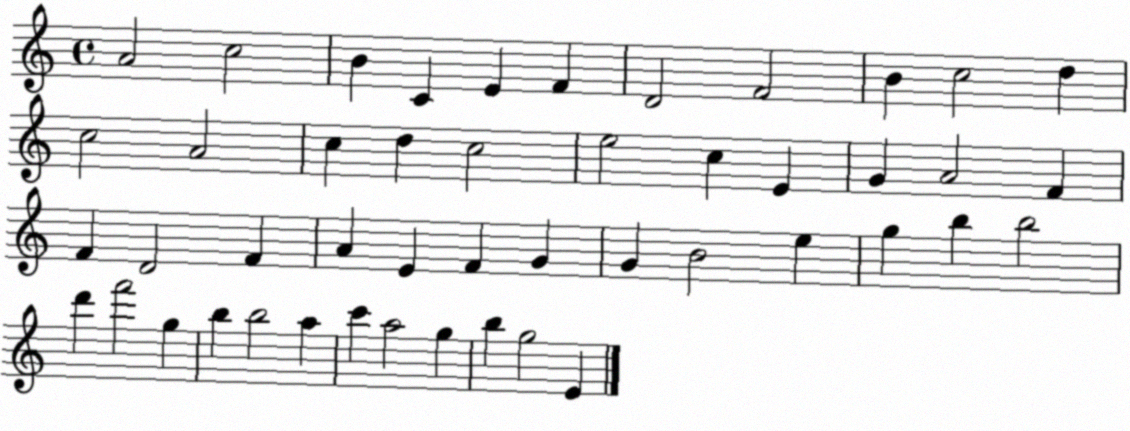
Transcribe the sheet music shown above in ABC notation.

X:1
T:
M:C
L:1/8
K:C
A4 c4 | B2 C2 E2 F2 | D4 F4 | B2 c4 d2 |
c4 A4 | c2 d2 c4 | e4 c2 E2 | G2 A4 F2 |
F2 D4 F2 | A2 E2 F2 G2 | G2 B4 e2 | g2 b2 b4 |
d'2 f'4 g2 | b2 b4 a2 | c'2 a4 g2 | b2 g4 E2 |]